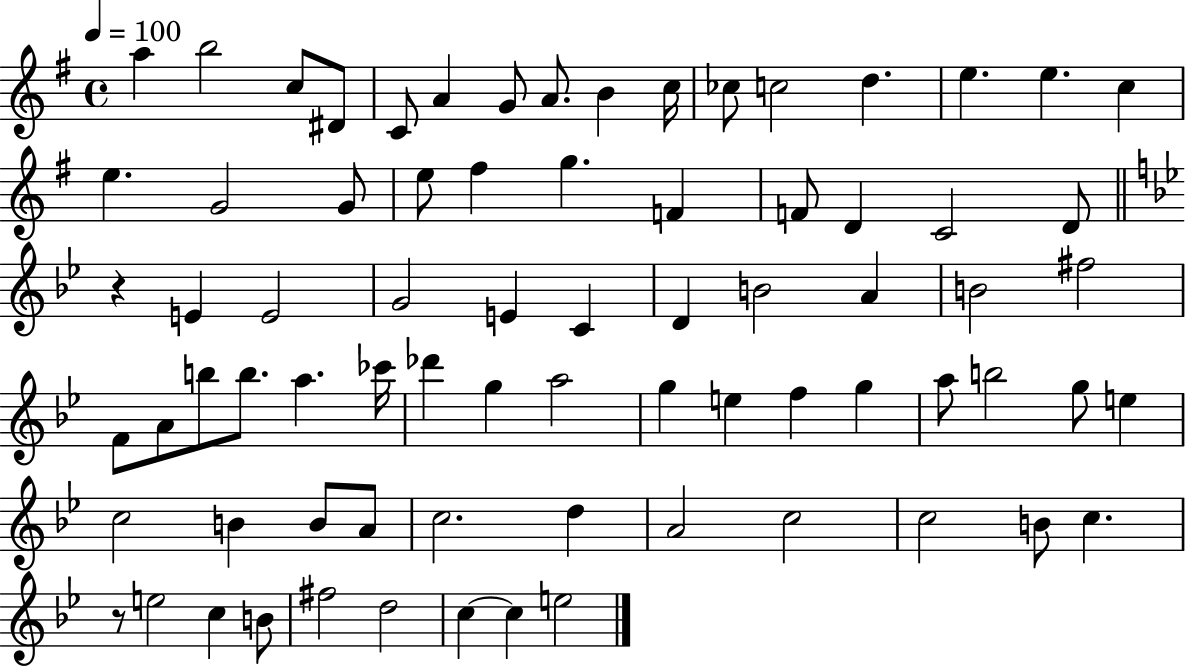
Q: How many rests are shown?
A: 2